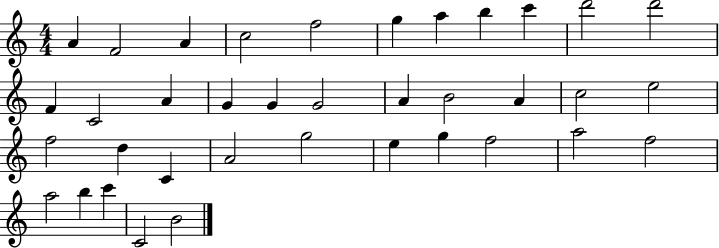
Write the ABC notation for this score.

X:1
T:
M:4/4
L:1/8
K:C
A2 F4 A2 | c4 f4 | g2 a2 b2 c'2 | d'4 d'4 |
F2 C4 A2 | G2 G2 G4 | A2 B4 A2 | c4 e4 |
f4 d2 C2 | A4 g4 | e2 g2 f4 | a4 f4 |
a4 b2 c'2 | C4 B4 |]